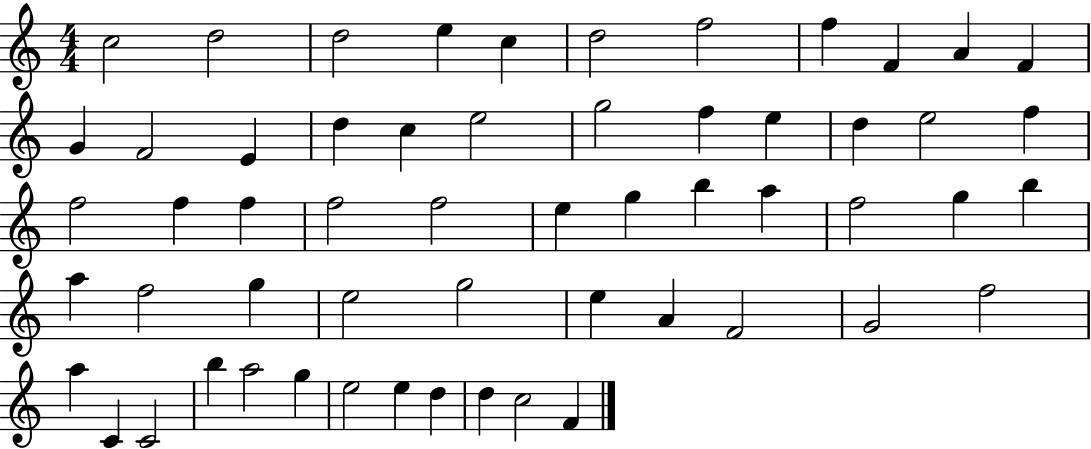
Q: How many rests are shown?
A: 0